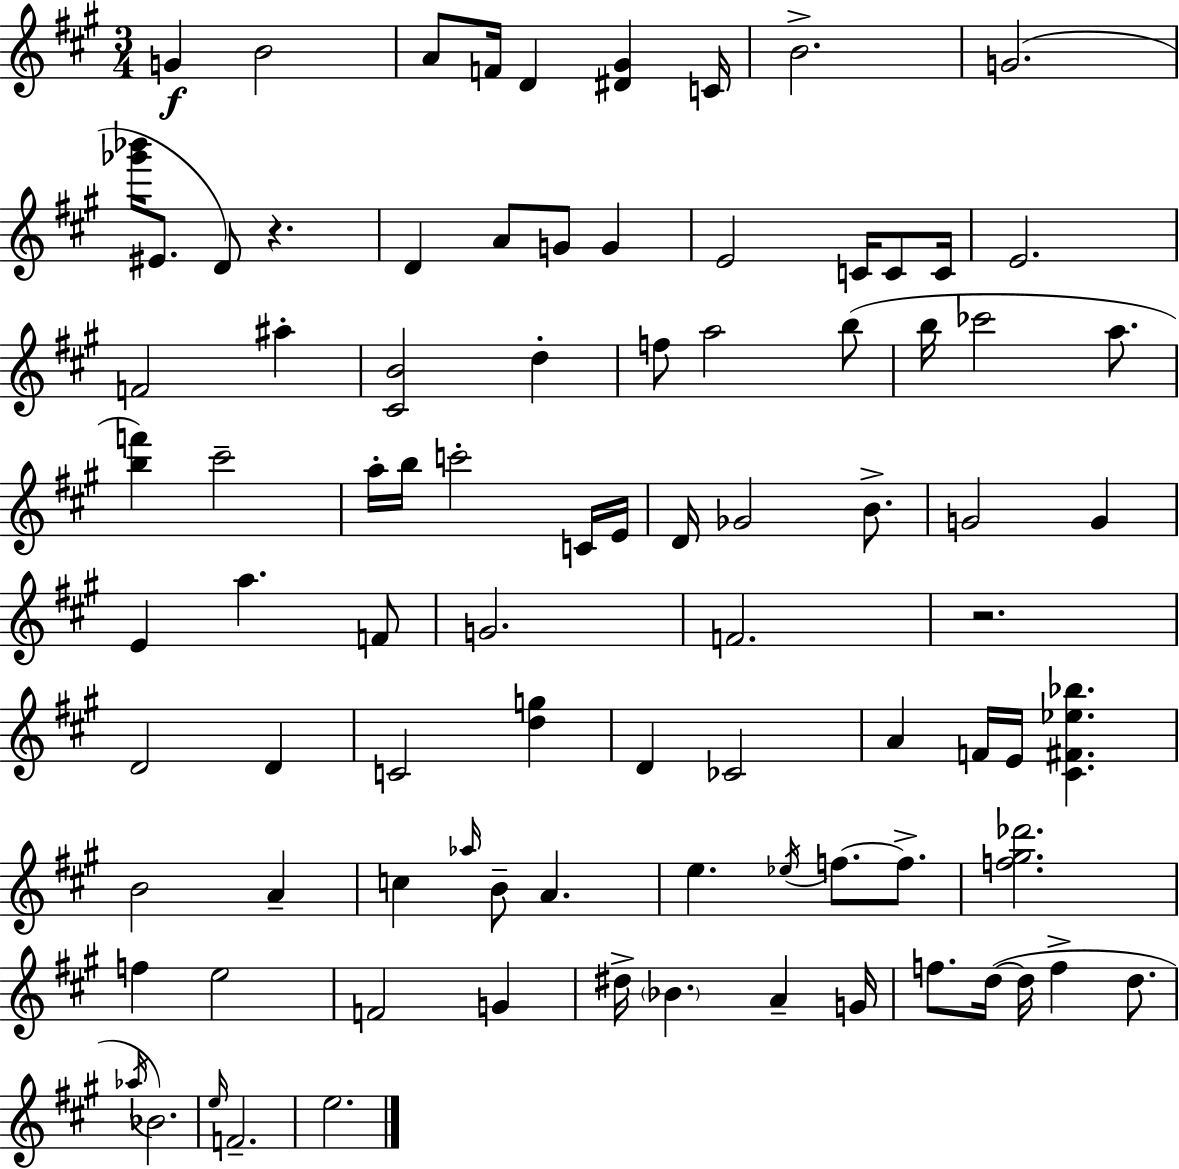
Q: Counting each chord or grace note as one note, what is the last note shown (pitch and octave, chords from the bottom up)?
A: E5